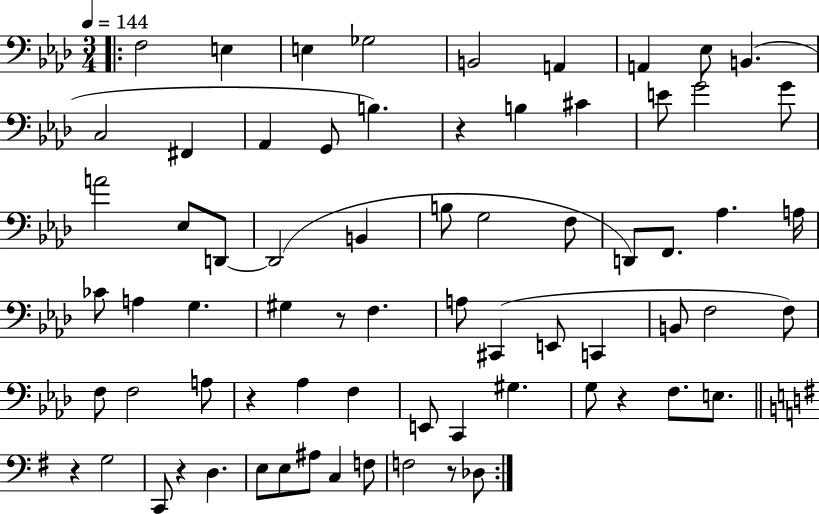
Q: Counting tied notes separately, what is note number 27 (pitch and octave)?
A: F3